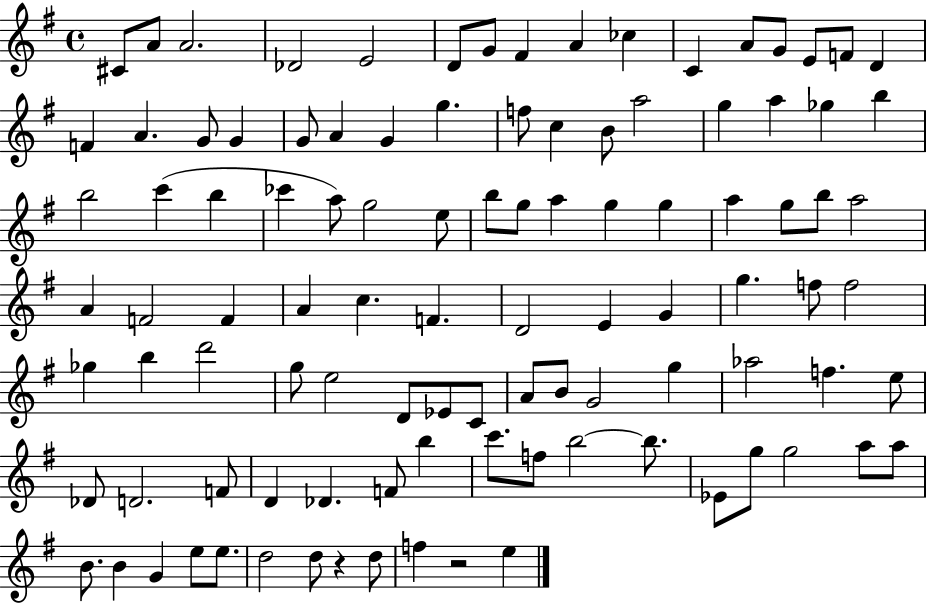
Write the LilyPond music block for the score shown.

{
  \clef treble
  \time 4/4
  \defaultTimeSignature
  \key g \major
  cis'8 a'8 a'2. | des'2 e'2 | d'8 g'8 fis'4 a'4 ces''4 | c'4 a'8 g'8 e'8 f'8 d'4 | \break f'4 a'4. g'8 g'4 | g'8 a'4 g'4 g''4. | f''8 c''4 b'8 a''2 | g''4 a''4 ges''4 b''4 | \break b''2 c'''4( b''4 | ces'''4 a''8) g''2 e''8 | b''8 g''8 a''4 g''4 g''4 | a''4 g''8 b''8 a''2 | \break a'4 f'2 f'4 | a'4 c''4. f'4. | d'2 e'4 g'4 | g''4. f''8 f''2 | \break ges''4 b''4 d'''2 | g''8 e''2 d'8 ees'8 c'8 | a'8 b'8 g'2 g''4 | aes''2 f''4. e''8 | \break des'8 d'2. f'8 | d'4 des'4. f'8 b''4 | c'''8. f''8 b''2~ b''8. | ees'8 g''8 g''2 a''8 a''8 | \break b'8. b'4 g'4 e''8 e''8. | d''2 d''8 r4 d''8 | f''4 r2 e''4 | \bar "|."
}